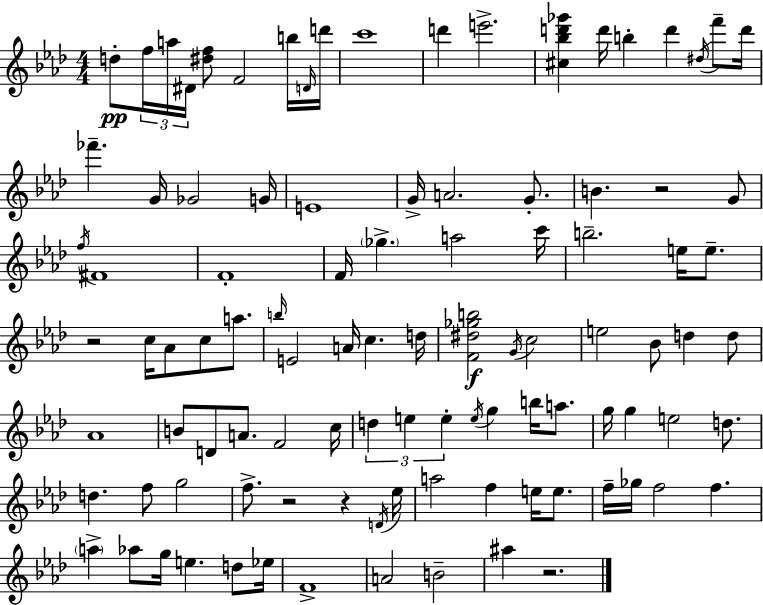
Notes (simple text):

D5/e 3(F5/s A5/s D#4/s) [D#5,F5]/e F4/h B5/s {D4/s} D6/s C6/w D6/q E6/h. [C#5,Bb5,D6,Gb6]/q D6/s B5/q D6/q {D#5/s} F6/e D6/s Fb6/q. G4/s Gb4/h G4/s E4/w G4/s A4/h. G4/e. B4/q. R/h G4/e {F5/s} F#4/w F4/w F4/s Gb5/q. A5/h C6/s B5/h. E5/s E5/e. R/h C5/s Ab4/e C5/e A5/e. {B5/s} E4/h A4/s C5/q. D5/s [F4,D#5,Gb5,B5]/h {G4/s} C5/h E5/h Bb4/e D5/q D5/e Ab4/w B4/e D4/e A4/e. F4/h C5/s 3(D5/q E5/q E5/q) {E5/s} G5/q B5/s A5/e. G5/s G5/q E5/h D5/e. D5/q. F5/e G5/h F5/e. R/h R/q {D4/s} Eb5/s A5/h F5/q E5/s E5/e. F5/s Gb5/s F5/h F5/q. A5/q Ab5/e G5/s E5/q. D5/e Eb5/s F4/w A4/h B4/h A#5/q R/h.